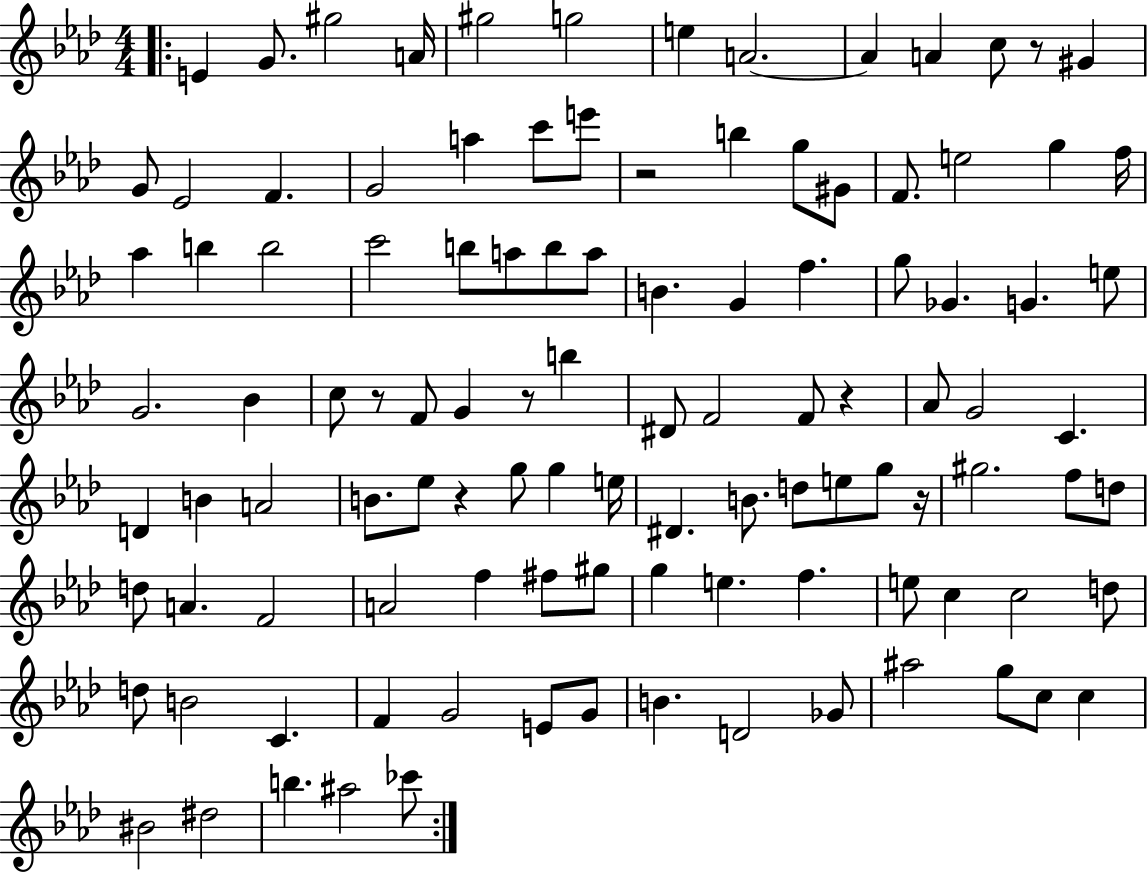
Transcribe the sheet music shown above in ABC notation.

X:1
T:
M:4/4
L:1/8
K:Ab
|: =E2 G3/2 ^g4 =A/2 | ^g4 =g4 | =e2 =A6- | =A2 =A2 c z ^G2 |
G E4 F3 | G4 =a2 c' =e' | z4 =b2 g ^G | F3/2 =e4 g2 f/2 |
a2 =b2 =b4 | c'4 =b =a =b =a | =B3 G2 f3 | g _G3 =G3 =e |
G6 B2 | c z F G2 z =b2 | ^D F4 F z2 | A G4 C3 |
=D2 =B2 =A4 | =B3/2 e z2 g g2 =e/2 | ^D3 =B3/2 =d =e g z/2 | ^g6 f =d |
=d =A3 F4 | =A4 f2 ^f ^g | g2 =e3 f3 | =e c2 c4 =d |
=d =B4 C3 | F2 G4 =E G | =B3 =D4 _G | ^a4 g c c2 |
^B4 ^d4 | =b3 ^a4 _c' :|